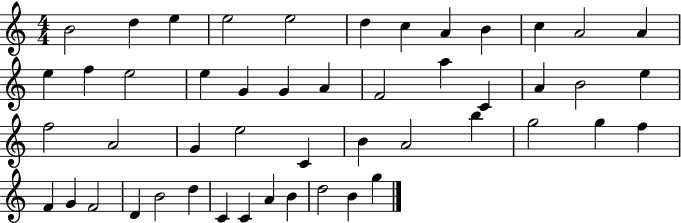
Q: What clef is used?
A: treble